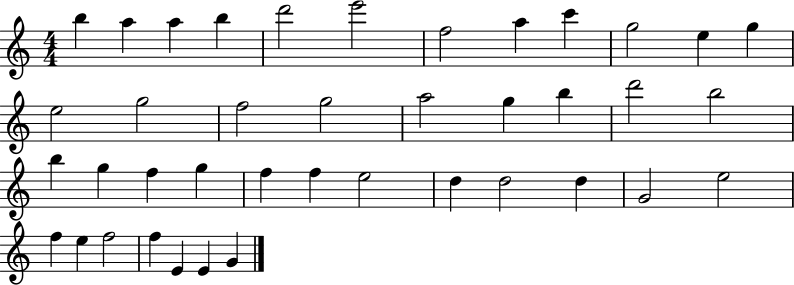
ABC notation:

X:1
T:
M:4/4
L:1/8
K:C
b2 a2 a2 b2 | d'4 e'4 | f4 a2 c'2 | g4 e2 g2 |
e4 g4 | f4 g4 | a4 g2 b2 | d'4 b4 |
b2 g2 f2 g2 | f2 f2 e4 | d2 d4 d2 | G4 e4 |
f2 e2 f4 | f2 E2 E2 G2 |]